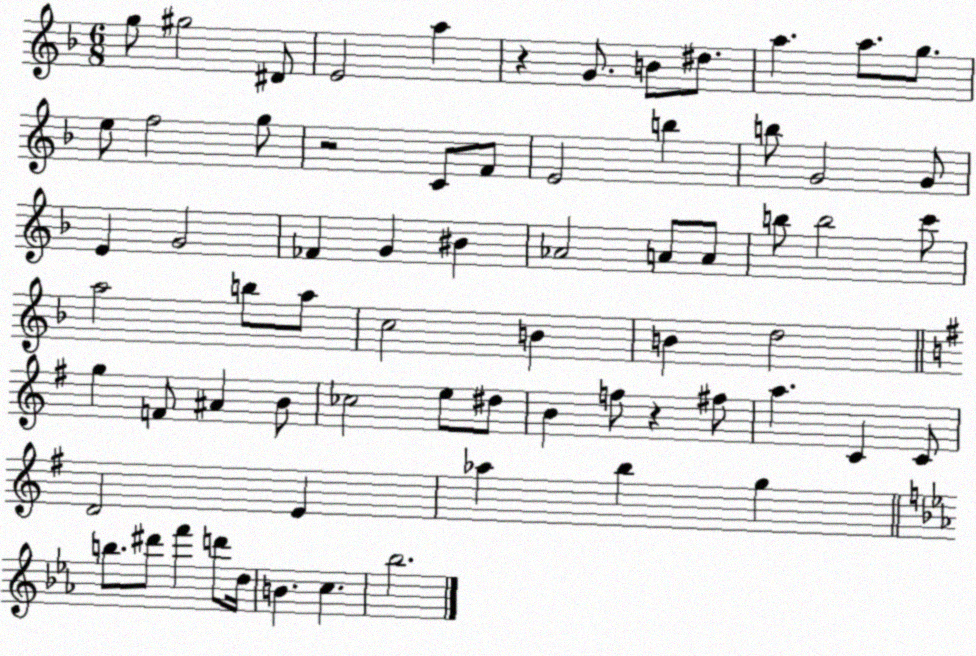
X:1
T:
M:6/8
L:1/8
K:F
g ^g4 ^D | E4 a2 | z2 G3/2 =B ^d3/2 | a3 a3/2 g3/2 |
e f4 g | z4 C F | E4 =b2 | =b G4 G |
E2 G4 | _F2 G2 ^B2 | _A4 =A =A | =b =b4 c' |
a4 =b a | c4 =B2 | =B2 d4 ||
K:Em
g2 =F ^A2 B | _c4 e ^d | B2 =f z2 ^f | a3 C2 C |
D4 E2 | _a2 b2 g2 ||
K:Eb
=b3/2 ^d' f'2 =d' =d/2 | =B3 c3 | b6 |]